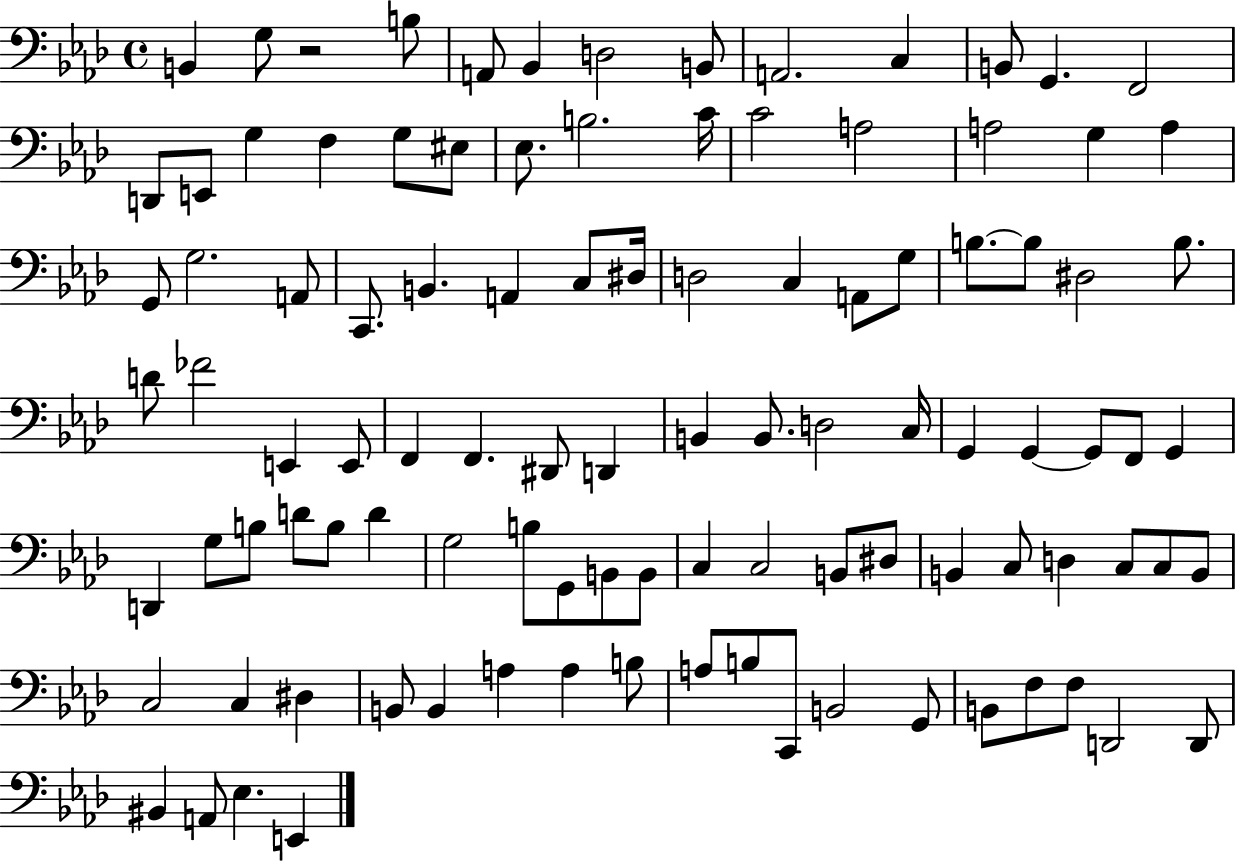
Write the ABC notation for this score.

X:1
T:
M:C
L:1/8
K:Ab clef=bass
=B,,2 G, z4 =B, | =A,, B,,2 =D,4 =B,, | =A,,6 C,2 | =B,, G,,3 F,,4 |
=D,, =E,, G,2 F,2 G, ^E, | E,3/2 =B,6 C/2 | C4 =A,4 | =A,4 G,2 =A,2 |
G,, G,6 =A,, | C,,3/2 =B,,3 =A,,2 C, ^D,/2 | =D,4 C,2 =A,, G, | =B,3/2- =B, ^D,4 =B,3/2 |
=D _F4 =E,,2 =E,, | F,,2 F,,3 ^D,, =D,,2 | =B,,2 =B,,3/2 =D,4 C,/2 | G,,2 G,,2- G,, F,, G,,2 |
=D,,2 G, =B, =D =B, =D2 | G,4 =B, G,, =B,, =B,, | C,2 C,4 =B,, ^D, | =B,,2 C, =D,2 C, C, =B,, |
C,4 C,2 ^D,2 | =B,, =B,,2 =A,2 =A,2 =B, | =A, =B, C,, =B,,4 G,, | =B,, F, F, =D,,4 =D,, |
^B,,2 =A,, E,3 =E,,2 |]